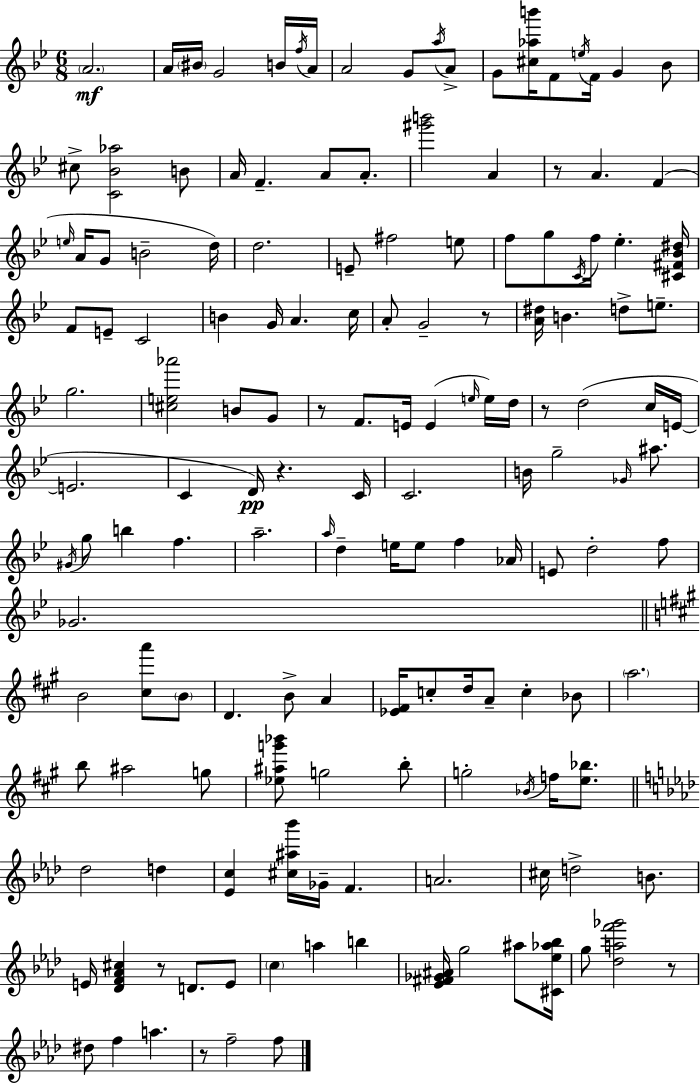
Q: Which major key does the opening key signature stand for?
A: Bb major